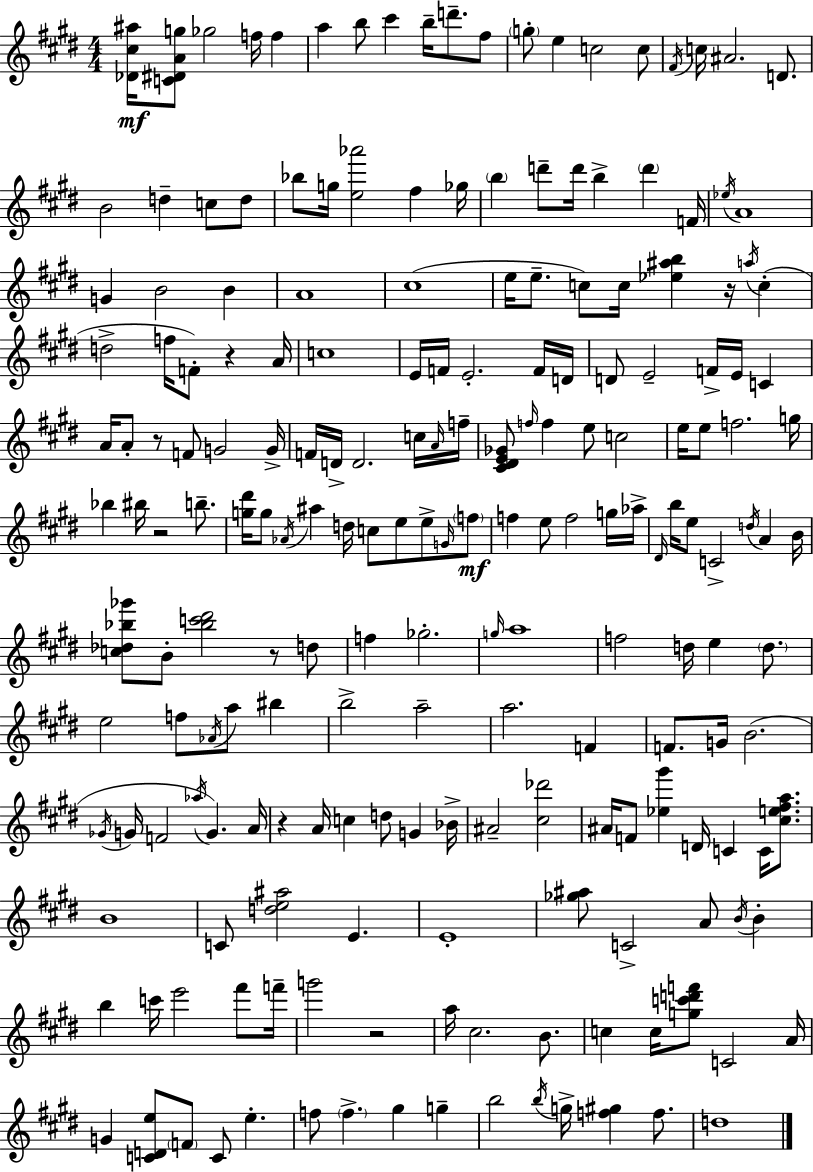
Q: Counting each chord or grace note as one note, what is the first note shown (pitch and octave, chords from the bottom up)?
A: [Db4,C#5,A#5]